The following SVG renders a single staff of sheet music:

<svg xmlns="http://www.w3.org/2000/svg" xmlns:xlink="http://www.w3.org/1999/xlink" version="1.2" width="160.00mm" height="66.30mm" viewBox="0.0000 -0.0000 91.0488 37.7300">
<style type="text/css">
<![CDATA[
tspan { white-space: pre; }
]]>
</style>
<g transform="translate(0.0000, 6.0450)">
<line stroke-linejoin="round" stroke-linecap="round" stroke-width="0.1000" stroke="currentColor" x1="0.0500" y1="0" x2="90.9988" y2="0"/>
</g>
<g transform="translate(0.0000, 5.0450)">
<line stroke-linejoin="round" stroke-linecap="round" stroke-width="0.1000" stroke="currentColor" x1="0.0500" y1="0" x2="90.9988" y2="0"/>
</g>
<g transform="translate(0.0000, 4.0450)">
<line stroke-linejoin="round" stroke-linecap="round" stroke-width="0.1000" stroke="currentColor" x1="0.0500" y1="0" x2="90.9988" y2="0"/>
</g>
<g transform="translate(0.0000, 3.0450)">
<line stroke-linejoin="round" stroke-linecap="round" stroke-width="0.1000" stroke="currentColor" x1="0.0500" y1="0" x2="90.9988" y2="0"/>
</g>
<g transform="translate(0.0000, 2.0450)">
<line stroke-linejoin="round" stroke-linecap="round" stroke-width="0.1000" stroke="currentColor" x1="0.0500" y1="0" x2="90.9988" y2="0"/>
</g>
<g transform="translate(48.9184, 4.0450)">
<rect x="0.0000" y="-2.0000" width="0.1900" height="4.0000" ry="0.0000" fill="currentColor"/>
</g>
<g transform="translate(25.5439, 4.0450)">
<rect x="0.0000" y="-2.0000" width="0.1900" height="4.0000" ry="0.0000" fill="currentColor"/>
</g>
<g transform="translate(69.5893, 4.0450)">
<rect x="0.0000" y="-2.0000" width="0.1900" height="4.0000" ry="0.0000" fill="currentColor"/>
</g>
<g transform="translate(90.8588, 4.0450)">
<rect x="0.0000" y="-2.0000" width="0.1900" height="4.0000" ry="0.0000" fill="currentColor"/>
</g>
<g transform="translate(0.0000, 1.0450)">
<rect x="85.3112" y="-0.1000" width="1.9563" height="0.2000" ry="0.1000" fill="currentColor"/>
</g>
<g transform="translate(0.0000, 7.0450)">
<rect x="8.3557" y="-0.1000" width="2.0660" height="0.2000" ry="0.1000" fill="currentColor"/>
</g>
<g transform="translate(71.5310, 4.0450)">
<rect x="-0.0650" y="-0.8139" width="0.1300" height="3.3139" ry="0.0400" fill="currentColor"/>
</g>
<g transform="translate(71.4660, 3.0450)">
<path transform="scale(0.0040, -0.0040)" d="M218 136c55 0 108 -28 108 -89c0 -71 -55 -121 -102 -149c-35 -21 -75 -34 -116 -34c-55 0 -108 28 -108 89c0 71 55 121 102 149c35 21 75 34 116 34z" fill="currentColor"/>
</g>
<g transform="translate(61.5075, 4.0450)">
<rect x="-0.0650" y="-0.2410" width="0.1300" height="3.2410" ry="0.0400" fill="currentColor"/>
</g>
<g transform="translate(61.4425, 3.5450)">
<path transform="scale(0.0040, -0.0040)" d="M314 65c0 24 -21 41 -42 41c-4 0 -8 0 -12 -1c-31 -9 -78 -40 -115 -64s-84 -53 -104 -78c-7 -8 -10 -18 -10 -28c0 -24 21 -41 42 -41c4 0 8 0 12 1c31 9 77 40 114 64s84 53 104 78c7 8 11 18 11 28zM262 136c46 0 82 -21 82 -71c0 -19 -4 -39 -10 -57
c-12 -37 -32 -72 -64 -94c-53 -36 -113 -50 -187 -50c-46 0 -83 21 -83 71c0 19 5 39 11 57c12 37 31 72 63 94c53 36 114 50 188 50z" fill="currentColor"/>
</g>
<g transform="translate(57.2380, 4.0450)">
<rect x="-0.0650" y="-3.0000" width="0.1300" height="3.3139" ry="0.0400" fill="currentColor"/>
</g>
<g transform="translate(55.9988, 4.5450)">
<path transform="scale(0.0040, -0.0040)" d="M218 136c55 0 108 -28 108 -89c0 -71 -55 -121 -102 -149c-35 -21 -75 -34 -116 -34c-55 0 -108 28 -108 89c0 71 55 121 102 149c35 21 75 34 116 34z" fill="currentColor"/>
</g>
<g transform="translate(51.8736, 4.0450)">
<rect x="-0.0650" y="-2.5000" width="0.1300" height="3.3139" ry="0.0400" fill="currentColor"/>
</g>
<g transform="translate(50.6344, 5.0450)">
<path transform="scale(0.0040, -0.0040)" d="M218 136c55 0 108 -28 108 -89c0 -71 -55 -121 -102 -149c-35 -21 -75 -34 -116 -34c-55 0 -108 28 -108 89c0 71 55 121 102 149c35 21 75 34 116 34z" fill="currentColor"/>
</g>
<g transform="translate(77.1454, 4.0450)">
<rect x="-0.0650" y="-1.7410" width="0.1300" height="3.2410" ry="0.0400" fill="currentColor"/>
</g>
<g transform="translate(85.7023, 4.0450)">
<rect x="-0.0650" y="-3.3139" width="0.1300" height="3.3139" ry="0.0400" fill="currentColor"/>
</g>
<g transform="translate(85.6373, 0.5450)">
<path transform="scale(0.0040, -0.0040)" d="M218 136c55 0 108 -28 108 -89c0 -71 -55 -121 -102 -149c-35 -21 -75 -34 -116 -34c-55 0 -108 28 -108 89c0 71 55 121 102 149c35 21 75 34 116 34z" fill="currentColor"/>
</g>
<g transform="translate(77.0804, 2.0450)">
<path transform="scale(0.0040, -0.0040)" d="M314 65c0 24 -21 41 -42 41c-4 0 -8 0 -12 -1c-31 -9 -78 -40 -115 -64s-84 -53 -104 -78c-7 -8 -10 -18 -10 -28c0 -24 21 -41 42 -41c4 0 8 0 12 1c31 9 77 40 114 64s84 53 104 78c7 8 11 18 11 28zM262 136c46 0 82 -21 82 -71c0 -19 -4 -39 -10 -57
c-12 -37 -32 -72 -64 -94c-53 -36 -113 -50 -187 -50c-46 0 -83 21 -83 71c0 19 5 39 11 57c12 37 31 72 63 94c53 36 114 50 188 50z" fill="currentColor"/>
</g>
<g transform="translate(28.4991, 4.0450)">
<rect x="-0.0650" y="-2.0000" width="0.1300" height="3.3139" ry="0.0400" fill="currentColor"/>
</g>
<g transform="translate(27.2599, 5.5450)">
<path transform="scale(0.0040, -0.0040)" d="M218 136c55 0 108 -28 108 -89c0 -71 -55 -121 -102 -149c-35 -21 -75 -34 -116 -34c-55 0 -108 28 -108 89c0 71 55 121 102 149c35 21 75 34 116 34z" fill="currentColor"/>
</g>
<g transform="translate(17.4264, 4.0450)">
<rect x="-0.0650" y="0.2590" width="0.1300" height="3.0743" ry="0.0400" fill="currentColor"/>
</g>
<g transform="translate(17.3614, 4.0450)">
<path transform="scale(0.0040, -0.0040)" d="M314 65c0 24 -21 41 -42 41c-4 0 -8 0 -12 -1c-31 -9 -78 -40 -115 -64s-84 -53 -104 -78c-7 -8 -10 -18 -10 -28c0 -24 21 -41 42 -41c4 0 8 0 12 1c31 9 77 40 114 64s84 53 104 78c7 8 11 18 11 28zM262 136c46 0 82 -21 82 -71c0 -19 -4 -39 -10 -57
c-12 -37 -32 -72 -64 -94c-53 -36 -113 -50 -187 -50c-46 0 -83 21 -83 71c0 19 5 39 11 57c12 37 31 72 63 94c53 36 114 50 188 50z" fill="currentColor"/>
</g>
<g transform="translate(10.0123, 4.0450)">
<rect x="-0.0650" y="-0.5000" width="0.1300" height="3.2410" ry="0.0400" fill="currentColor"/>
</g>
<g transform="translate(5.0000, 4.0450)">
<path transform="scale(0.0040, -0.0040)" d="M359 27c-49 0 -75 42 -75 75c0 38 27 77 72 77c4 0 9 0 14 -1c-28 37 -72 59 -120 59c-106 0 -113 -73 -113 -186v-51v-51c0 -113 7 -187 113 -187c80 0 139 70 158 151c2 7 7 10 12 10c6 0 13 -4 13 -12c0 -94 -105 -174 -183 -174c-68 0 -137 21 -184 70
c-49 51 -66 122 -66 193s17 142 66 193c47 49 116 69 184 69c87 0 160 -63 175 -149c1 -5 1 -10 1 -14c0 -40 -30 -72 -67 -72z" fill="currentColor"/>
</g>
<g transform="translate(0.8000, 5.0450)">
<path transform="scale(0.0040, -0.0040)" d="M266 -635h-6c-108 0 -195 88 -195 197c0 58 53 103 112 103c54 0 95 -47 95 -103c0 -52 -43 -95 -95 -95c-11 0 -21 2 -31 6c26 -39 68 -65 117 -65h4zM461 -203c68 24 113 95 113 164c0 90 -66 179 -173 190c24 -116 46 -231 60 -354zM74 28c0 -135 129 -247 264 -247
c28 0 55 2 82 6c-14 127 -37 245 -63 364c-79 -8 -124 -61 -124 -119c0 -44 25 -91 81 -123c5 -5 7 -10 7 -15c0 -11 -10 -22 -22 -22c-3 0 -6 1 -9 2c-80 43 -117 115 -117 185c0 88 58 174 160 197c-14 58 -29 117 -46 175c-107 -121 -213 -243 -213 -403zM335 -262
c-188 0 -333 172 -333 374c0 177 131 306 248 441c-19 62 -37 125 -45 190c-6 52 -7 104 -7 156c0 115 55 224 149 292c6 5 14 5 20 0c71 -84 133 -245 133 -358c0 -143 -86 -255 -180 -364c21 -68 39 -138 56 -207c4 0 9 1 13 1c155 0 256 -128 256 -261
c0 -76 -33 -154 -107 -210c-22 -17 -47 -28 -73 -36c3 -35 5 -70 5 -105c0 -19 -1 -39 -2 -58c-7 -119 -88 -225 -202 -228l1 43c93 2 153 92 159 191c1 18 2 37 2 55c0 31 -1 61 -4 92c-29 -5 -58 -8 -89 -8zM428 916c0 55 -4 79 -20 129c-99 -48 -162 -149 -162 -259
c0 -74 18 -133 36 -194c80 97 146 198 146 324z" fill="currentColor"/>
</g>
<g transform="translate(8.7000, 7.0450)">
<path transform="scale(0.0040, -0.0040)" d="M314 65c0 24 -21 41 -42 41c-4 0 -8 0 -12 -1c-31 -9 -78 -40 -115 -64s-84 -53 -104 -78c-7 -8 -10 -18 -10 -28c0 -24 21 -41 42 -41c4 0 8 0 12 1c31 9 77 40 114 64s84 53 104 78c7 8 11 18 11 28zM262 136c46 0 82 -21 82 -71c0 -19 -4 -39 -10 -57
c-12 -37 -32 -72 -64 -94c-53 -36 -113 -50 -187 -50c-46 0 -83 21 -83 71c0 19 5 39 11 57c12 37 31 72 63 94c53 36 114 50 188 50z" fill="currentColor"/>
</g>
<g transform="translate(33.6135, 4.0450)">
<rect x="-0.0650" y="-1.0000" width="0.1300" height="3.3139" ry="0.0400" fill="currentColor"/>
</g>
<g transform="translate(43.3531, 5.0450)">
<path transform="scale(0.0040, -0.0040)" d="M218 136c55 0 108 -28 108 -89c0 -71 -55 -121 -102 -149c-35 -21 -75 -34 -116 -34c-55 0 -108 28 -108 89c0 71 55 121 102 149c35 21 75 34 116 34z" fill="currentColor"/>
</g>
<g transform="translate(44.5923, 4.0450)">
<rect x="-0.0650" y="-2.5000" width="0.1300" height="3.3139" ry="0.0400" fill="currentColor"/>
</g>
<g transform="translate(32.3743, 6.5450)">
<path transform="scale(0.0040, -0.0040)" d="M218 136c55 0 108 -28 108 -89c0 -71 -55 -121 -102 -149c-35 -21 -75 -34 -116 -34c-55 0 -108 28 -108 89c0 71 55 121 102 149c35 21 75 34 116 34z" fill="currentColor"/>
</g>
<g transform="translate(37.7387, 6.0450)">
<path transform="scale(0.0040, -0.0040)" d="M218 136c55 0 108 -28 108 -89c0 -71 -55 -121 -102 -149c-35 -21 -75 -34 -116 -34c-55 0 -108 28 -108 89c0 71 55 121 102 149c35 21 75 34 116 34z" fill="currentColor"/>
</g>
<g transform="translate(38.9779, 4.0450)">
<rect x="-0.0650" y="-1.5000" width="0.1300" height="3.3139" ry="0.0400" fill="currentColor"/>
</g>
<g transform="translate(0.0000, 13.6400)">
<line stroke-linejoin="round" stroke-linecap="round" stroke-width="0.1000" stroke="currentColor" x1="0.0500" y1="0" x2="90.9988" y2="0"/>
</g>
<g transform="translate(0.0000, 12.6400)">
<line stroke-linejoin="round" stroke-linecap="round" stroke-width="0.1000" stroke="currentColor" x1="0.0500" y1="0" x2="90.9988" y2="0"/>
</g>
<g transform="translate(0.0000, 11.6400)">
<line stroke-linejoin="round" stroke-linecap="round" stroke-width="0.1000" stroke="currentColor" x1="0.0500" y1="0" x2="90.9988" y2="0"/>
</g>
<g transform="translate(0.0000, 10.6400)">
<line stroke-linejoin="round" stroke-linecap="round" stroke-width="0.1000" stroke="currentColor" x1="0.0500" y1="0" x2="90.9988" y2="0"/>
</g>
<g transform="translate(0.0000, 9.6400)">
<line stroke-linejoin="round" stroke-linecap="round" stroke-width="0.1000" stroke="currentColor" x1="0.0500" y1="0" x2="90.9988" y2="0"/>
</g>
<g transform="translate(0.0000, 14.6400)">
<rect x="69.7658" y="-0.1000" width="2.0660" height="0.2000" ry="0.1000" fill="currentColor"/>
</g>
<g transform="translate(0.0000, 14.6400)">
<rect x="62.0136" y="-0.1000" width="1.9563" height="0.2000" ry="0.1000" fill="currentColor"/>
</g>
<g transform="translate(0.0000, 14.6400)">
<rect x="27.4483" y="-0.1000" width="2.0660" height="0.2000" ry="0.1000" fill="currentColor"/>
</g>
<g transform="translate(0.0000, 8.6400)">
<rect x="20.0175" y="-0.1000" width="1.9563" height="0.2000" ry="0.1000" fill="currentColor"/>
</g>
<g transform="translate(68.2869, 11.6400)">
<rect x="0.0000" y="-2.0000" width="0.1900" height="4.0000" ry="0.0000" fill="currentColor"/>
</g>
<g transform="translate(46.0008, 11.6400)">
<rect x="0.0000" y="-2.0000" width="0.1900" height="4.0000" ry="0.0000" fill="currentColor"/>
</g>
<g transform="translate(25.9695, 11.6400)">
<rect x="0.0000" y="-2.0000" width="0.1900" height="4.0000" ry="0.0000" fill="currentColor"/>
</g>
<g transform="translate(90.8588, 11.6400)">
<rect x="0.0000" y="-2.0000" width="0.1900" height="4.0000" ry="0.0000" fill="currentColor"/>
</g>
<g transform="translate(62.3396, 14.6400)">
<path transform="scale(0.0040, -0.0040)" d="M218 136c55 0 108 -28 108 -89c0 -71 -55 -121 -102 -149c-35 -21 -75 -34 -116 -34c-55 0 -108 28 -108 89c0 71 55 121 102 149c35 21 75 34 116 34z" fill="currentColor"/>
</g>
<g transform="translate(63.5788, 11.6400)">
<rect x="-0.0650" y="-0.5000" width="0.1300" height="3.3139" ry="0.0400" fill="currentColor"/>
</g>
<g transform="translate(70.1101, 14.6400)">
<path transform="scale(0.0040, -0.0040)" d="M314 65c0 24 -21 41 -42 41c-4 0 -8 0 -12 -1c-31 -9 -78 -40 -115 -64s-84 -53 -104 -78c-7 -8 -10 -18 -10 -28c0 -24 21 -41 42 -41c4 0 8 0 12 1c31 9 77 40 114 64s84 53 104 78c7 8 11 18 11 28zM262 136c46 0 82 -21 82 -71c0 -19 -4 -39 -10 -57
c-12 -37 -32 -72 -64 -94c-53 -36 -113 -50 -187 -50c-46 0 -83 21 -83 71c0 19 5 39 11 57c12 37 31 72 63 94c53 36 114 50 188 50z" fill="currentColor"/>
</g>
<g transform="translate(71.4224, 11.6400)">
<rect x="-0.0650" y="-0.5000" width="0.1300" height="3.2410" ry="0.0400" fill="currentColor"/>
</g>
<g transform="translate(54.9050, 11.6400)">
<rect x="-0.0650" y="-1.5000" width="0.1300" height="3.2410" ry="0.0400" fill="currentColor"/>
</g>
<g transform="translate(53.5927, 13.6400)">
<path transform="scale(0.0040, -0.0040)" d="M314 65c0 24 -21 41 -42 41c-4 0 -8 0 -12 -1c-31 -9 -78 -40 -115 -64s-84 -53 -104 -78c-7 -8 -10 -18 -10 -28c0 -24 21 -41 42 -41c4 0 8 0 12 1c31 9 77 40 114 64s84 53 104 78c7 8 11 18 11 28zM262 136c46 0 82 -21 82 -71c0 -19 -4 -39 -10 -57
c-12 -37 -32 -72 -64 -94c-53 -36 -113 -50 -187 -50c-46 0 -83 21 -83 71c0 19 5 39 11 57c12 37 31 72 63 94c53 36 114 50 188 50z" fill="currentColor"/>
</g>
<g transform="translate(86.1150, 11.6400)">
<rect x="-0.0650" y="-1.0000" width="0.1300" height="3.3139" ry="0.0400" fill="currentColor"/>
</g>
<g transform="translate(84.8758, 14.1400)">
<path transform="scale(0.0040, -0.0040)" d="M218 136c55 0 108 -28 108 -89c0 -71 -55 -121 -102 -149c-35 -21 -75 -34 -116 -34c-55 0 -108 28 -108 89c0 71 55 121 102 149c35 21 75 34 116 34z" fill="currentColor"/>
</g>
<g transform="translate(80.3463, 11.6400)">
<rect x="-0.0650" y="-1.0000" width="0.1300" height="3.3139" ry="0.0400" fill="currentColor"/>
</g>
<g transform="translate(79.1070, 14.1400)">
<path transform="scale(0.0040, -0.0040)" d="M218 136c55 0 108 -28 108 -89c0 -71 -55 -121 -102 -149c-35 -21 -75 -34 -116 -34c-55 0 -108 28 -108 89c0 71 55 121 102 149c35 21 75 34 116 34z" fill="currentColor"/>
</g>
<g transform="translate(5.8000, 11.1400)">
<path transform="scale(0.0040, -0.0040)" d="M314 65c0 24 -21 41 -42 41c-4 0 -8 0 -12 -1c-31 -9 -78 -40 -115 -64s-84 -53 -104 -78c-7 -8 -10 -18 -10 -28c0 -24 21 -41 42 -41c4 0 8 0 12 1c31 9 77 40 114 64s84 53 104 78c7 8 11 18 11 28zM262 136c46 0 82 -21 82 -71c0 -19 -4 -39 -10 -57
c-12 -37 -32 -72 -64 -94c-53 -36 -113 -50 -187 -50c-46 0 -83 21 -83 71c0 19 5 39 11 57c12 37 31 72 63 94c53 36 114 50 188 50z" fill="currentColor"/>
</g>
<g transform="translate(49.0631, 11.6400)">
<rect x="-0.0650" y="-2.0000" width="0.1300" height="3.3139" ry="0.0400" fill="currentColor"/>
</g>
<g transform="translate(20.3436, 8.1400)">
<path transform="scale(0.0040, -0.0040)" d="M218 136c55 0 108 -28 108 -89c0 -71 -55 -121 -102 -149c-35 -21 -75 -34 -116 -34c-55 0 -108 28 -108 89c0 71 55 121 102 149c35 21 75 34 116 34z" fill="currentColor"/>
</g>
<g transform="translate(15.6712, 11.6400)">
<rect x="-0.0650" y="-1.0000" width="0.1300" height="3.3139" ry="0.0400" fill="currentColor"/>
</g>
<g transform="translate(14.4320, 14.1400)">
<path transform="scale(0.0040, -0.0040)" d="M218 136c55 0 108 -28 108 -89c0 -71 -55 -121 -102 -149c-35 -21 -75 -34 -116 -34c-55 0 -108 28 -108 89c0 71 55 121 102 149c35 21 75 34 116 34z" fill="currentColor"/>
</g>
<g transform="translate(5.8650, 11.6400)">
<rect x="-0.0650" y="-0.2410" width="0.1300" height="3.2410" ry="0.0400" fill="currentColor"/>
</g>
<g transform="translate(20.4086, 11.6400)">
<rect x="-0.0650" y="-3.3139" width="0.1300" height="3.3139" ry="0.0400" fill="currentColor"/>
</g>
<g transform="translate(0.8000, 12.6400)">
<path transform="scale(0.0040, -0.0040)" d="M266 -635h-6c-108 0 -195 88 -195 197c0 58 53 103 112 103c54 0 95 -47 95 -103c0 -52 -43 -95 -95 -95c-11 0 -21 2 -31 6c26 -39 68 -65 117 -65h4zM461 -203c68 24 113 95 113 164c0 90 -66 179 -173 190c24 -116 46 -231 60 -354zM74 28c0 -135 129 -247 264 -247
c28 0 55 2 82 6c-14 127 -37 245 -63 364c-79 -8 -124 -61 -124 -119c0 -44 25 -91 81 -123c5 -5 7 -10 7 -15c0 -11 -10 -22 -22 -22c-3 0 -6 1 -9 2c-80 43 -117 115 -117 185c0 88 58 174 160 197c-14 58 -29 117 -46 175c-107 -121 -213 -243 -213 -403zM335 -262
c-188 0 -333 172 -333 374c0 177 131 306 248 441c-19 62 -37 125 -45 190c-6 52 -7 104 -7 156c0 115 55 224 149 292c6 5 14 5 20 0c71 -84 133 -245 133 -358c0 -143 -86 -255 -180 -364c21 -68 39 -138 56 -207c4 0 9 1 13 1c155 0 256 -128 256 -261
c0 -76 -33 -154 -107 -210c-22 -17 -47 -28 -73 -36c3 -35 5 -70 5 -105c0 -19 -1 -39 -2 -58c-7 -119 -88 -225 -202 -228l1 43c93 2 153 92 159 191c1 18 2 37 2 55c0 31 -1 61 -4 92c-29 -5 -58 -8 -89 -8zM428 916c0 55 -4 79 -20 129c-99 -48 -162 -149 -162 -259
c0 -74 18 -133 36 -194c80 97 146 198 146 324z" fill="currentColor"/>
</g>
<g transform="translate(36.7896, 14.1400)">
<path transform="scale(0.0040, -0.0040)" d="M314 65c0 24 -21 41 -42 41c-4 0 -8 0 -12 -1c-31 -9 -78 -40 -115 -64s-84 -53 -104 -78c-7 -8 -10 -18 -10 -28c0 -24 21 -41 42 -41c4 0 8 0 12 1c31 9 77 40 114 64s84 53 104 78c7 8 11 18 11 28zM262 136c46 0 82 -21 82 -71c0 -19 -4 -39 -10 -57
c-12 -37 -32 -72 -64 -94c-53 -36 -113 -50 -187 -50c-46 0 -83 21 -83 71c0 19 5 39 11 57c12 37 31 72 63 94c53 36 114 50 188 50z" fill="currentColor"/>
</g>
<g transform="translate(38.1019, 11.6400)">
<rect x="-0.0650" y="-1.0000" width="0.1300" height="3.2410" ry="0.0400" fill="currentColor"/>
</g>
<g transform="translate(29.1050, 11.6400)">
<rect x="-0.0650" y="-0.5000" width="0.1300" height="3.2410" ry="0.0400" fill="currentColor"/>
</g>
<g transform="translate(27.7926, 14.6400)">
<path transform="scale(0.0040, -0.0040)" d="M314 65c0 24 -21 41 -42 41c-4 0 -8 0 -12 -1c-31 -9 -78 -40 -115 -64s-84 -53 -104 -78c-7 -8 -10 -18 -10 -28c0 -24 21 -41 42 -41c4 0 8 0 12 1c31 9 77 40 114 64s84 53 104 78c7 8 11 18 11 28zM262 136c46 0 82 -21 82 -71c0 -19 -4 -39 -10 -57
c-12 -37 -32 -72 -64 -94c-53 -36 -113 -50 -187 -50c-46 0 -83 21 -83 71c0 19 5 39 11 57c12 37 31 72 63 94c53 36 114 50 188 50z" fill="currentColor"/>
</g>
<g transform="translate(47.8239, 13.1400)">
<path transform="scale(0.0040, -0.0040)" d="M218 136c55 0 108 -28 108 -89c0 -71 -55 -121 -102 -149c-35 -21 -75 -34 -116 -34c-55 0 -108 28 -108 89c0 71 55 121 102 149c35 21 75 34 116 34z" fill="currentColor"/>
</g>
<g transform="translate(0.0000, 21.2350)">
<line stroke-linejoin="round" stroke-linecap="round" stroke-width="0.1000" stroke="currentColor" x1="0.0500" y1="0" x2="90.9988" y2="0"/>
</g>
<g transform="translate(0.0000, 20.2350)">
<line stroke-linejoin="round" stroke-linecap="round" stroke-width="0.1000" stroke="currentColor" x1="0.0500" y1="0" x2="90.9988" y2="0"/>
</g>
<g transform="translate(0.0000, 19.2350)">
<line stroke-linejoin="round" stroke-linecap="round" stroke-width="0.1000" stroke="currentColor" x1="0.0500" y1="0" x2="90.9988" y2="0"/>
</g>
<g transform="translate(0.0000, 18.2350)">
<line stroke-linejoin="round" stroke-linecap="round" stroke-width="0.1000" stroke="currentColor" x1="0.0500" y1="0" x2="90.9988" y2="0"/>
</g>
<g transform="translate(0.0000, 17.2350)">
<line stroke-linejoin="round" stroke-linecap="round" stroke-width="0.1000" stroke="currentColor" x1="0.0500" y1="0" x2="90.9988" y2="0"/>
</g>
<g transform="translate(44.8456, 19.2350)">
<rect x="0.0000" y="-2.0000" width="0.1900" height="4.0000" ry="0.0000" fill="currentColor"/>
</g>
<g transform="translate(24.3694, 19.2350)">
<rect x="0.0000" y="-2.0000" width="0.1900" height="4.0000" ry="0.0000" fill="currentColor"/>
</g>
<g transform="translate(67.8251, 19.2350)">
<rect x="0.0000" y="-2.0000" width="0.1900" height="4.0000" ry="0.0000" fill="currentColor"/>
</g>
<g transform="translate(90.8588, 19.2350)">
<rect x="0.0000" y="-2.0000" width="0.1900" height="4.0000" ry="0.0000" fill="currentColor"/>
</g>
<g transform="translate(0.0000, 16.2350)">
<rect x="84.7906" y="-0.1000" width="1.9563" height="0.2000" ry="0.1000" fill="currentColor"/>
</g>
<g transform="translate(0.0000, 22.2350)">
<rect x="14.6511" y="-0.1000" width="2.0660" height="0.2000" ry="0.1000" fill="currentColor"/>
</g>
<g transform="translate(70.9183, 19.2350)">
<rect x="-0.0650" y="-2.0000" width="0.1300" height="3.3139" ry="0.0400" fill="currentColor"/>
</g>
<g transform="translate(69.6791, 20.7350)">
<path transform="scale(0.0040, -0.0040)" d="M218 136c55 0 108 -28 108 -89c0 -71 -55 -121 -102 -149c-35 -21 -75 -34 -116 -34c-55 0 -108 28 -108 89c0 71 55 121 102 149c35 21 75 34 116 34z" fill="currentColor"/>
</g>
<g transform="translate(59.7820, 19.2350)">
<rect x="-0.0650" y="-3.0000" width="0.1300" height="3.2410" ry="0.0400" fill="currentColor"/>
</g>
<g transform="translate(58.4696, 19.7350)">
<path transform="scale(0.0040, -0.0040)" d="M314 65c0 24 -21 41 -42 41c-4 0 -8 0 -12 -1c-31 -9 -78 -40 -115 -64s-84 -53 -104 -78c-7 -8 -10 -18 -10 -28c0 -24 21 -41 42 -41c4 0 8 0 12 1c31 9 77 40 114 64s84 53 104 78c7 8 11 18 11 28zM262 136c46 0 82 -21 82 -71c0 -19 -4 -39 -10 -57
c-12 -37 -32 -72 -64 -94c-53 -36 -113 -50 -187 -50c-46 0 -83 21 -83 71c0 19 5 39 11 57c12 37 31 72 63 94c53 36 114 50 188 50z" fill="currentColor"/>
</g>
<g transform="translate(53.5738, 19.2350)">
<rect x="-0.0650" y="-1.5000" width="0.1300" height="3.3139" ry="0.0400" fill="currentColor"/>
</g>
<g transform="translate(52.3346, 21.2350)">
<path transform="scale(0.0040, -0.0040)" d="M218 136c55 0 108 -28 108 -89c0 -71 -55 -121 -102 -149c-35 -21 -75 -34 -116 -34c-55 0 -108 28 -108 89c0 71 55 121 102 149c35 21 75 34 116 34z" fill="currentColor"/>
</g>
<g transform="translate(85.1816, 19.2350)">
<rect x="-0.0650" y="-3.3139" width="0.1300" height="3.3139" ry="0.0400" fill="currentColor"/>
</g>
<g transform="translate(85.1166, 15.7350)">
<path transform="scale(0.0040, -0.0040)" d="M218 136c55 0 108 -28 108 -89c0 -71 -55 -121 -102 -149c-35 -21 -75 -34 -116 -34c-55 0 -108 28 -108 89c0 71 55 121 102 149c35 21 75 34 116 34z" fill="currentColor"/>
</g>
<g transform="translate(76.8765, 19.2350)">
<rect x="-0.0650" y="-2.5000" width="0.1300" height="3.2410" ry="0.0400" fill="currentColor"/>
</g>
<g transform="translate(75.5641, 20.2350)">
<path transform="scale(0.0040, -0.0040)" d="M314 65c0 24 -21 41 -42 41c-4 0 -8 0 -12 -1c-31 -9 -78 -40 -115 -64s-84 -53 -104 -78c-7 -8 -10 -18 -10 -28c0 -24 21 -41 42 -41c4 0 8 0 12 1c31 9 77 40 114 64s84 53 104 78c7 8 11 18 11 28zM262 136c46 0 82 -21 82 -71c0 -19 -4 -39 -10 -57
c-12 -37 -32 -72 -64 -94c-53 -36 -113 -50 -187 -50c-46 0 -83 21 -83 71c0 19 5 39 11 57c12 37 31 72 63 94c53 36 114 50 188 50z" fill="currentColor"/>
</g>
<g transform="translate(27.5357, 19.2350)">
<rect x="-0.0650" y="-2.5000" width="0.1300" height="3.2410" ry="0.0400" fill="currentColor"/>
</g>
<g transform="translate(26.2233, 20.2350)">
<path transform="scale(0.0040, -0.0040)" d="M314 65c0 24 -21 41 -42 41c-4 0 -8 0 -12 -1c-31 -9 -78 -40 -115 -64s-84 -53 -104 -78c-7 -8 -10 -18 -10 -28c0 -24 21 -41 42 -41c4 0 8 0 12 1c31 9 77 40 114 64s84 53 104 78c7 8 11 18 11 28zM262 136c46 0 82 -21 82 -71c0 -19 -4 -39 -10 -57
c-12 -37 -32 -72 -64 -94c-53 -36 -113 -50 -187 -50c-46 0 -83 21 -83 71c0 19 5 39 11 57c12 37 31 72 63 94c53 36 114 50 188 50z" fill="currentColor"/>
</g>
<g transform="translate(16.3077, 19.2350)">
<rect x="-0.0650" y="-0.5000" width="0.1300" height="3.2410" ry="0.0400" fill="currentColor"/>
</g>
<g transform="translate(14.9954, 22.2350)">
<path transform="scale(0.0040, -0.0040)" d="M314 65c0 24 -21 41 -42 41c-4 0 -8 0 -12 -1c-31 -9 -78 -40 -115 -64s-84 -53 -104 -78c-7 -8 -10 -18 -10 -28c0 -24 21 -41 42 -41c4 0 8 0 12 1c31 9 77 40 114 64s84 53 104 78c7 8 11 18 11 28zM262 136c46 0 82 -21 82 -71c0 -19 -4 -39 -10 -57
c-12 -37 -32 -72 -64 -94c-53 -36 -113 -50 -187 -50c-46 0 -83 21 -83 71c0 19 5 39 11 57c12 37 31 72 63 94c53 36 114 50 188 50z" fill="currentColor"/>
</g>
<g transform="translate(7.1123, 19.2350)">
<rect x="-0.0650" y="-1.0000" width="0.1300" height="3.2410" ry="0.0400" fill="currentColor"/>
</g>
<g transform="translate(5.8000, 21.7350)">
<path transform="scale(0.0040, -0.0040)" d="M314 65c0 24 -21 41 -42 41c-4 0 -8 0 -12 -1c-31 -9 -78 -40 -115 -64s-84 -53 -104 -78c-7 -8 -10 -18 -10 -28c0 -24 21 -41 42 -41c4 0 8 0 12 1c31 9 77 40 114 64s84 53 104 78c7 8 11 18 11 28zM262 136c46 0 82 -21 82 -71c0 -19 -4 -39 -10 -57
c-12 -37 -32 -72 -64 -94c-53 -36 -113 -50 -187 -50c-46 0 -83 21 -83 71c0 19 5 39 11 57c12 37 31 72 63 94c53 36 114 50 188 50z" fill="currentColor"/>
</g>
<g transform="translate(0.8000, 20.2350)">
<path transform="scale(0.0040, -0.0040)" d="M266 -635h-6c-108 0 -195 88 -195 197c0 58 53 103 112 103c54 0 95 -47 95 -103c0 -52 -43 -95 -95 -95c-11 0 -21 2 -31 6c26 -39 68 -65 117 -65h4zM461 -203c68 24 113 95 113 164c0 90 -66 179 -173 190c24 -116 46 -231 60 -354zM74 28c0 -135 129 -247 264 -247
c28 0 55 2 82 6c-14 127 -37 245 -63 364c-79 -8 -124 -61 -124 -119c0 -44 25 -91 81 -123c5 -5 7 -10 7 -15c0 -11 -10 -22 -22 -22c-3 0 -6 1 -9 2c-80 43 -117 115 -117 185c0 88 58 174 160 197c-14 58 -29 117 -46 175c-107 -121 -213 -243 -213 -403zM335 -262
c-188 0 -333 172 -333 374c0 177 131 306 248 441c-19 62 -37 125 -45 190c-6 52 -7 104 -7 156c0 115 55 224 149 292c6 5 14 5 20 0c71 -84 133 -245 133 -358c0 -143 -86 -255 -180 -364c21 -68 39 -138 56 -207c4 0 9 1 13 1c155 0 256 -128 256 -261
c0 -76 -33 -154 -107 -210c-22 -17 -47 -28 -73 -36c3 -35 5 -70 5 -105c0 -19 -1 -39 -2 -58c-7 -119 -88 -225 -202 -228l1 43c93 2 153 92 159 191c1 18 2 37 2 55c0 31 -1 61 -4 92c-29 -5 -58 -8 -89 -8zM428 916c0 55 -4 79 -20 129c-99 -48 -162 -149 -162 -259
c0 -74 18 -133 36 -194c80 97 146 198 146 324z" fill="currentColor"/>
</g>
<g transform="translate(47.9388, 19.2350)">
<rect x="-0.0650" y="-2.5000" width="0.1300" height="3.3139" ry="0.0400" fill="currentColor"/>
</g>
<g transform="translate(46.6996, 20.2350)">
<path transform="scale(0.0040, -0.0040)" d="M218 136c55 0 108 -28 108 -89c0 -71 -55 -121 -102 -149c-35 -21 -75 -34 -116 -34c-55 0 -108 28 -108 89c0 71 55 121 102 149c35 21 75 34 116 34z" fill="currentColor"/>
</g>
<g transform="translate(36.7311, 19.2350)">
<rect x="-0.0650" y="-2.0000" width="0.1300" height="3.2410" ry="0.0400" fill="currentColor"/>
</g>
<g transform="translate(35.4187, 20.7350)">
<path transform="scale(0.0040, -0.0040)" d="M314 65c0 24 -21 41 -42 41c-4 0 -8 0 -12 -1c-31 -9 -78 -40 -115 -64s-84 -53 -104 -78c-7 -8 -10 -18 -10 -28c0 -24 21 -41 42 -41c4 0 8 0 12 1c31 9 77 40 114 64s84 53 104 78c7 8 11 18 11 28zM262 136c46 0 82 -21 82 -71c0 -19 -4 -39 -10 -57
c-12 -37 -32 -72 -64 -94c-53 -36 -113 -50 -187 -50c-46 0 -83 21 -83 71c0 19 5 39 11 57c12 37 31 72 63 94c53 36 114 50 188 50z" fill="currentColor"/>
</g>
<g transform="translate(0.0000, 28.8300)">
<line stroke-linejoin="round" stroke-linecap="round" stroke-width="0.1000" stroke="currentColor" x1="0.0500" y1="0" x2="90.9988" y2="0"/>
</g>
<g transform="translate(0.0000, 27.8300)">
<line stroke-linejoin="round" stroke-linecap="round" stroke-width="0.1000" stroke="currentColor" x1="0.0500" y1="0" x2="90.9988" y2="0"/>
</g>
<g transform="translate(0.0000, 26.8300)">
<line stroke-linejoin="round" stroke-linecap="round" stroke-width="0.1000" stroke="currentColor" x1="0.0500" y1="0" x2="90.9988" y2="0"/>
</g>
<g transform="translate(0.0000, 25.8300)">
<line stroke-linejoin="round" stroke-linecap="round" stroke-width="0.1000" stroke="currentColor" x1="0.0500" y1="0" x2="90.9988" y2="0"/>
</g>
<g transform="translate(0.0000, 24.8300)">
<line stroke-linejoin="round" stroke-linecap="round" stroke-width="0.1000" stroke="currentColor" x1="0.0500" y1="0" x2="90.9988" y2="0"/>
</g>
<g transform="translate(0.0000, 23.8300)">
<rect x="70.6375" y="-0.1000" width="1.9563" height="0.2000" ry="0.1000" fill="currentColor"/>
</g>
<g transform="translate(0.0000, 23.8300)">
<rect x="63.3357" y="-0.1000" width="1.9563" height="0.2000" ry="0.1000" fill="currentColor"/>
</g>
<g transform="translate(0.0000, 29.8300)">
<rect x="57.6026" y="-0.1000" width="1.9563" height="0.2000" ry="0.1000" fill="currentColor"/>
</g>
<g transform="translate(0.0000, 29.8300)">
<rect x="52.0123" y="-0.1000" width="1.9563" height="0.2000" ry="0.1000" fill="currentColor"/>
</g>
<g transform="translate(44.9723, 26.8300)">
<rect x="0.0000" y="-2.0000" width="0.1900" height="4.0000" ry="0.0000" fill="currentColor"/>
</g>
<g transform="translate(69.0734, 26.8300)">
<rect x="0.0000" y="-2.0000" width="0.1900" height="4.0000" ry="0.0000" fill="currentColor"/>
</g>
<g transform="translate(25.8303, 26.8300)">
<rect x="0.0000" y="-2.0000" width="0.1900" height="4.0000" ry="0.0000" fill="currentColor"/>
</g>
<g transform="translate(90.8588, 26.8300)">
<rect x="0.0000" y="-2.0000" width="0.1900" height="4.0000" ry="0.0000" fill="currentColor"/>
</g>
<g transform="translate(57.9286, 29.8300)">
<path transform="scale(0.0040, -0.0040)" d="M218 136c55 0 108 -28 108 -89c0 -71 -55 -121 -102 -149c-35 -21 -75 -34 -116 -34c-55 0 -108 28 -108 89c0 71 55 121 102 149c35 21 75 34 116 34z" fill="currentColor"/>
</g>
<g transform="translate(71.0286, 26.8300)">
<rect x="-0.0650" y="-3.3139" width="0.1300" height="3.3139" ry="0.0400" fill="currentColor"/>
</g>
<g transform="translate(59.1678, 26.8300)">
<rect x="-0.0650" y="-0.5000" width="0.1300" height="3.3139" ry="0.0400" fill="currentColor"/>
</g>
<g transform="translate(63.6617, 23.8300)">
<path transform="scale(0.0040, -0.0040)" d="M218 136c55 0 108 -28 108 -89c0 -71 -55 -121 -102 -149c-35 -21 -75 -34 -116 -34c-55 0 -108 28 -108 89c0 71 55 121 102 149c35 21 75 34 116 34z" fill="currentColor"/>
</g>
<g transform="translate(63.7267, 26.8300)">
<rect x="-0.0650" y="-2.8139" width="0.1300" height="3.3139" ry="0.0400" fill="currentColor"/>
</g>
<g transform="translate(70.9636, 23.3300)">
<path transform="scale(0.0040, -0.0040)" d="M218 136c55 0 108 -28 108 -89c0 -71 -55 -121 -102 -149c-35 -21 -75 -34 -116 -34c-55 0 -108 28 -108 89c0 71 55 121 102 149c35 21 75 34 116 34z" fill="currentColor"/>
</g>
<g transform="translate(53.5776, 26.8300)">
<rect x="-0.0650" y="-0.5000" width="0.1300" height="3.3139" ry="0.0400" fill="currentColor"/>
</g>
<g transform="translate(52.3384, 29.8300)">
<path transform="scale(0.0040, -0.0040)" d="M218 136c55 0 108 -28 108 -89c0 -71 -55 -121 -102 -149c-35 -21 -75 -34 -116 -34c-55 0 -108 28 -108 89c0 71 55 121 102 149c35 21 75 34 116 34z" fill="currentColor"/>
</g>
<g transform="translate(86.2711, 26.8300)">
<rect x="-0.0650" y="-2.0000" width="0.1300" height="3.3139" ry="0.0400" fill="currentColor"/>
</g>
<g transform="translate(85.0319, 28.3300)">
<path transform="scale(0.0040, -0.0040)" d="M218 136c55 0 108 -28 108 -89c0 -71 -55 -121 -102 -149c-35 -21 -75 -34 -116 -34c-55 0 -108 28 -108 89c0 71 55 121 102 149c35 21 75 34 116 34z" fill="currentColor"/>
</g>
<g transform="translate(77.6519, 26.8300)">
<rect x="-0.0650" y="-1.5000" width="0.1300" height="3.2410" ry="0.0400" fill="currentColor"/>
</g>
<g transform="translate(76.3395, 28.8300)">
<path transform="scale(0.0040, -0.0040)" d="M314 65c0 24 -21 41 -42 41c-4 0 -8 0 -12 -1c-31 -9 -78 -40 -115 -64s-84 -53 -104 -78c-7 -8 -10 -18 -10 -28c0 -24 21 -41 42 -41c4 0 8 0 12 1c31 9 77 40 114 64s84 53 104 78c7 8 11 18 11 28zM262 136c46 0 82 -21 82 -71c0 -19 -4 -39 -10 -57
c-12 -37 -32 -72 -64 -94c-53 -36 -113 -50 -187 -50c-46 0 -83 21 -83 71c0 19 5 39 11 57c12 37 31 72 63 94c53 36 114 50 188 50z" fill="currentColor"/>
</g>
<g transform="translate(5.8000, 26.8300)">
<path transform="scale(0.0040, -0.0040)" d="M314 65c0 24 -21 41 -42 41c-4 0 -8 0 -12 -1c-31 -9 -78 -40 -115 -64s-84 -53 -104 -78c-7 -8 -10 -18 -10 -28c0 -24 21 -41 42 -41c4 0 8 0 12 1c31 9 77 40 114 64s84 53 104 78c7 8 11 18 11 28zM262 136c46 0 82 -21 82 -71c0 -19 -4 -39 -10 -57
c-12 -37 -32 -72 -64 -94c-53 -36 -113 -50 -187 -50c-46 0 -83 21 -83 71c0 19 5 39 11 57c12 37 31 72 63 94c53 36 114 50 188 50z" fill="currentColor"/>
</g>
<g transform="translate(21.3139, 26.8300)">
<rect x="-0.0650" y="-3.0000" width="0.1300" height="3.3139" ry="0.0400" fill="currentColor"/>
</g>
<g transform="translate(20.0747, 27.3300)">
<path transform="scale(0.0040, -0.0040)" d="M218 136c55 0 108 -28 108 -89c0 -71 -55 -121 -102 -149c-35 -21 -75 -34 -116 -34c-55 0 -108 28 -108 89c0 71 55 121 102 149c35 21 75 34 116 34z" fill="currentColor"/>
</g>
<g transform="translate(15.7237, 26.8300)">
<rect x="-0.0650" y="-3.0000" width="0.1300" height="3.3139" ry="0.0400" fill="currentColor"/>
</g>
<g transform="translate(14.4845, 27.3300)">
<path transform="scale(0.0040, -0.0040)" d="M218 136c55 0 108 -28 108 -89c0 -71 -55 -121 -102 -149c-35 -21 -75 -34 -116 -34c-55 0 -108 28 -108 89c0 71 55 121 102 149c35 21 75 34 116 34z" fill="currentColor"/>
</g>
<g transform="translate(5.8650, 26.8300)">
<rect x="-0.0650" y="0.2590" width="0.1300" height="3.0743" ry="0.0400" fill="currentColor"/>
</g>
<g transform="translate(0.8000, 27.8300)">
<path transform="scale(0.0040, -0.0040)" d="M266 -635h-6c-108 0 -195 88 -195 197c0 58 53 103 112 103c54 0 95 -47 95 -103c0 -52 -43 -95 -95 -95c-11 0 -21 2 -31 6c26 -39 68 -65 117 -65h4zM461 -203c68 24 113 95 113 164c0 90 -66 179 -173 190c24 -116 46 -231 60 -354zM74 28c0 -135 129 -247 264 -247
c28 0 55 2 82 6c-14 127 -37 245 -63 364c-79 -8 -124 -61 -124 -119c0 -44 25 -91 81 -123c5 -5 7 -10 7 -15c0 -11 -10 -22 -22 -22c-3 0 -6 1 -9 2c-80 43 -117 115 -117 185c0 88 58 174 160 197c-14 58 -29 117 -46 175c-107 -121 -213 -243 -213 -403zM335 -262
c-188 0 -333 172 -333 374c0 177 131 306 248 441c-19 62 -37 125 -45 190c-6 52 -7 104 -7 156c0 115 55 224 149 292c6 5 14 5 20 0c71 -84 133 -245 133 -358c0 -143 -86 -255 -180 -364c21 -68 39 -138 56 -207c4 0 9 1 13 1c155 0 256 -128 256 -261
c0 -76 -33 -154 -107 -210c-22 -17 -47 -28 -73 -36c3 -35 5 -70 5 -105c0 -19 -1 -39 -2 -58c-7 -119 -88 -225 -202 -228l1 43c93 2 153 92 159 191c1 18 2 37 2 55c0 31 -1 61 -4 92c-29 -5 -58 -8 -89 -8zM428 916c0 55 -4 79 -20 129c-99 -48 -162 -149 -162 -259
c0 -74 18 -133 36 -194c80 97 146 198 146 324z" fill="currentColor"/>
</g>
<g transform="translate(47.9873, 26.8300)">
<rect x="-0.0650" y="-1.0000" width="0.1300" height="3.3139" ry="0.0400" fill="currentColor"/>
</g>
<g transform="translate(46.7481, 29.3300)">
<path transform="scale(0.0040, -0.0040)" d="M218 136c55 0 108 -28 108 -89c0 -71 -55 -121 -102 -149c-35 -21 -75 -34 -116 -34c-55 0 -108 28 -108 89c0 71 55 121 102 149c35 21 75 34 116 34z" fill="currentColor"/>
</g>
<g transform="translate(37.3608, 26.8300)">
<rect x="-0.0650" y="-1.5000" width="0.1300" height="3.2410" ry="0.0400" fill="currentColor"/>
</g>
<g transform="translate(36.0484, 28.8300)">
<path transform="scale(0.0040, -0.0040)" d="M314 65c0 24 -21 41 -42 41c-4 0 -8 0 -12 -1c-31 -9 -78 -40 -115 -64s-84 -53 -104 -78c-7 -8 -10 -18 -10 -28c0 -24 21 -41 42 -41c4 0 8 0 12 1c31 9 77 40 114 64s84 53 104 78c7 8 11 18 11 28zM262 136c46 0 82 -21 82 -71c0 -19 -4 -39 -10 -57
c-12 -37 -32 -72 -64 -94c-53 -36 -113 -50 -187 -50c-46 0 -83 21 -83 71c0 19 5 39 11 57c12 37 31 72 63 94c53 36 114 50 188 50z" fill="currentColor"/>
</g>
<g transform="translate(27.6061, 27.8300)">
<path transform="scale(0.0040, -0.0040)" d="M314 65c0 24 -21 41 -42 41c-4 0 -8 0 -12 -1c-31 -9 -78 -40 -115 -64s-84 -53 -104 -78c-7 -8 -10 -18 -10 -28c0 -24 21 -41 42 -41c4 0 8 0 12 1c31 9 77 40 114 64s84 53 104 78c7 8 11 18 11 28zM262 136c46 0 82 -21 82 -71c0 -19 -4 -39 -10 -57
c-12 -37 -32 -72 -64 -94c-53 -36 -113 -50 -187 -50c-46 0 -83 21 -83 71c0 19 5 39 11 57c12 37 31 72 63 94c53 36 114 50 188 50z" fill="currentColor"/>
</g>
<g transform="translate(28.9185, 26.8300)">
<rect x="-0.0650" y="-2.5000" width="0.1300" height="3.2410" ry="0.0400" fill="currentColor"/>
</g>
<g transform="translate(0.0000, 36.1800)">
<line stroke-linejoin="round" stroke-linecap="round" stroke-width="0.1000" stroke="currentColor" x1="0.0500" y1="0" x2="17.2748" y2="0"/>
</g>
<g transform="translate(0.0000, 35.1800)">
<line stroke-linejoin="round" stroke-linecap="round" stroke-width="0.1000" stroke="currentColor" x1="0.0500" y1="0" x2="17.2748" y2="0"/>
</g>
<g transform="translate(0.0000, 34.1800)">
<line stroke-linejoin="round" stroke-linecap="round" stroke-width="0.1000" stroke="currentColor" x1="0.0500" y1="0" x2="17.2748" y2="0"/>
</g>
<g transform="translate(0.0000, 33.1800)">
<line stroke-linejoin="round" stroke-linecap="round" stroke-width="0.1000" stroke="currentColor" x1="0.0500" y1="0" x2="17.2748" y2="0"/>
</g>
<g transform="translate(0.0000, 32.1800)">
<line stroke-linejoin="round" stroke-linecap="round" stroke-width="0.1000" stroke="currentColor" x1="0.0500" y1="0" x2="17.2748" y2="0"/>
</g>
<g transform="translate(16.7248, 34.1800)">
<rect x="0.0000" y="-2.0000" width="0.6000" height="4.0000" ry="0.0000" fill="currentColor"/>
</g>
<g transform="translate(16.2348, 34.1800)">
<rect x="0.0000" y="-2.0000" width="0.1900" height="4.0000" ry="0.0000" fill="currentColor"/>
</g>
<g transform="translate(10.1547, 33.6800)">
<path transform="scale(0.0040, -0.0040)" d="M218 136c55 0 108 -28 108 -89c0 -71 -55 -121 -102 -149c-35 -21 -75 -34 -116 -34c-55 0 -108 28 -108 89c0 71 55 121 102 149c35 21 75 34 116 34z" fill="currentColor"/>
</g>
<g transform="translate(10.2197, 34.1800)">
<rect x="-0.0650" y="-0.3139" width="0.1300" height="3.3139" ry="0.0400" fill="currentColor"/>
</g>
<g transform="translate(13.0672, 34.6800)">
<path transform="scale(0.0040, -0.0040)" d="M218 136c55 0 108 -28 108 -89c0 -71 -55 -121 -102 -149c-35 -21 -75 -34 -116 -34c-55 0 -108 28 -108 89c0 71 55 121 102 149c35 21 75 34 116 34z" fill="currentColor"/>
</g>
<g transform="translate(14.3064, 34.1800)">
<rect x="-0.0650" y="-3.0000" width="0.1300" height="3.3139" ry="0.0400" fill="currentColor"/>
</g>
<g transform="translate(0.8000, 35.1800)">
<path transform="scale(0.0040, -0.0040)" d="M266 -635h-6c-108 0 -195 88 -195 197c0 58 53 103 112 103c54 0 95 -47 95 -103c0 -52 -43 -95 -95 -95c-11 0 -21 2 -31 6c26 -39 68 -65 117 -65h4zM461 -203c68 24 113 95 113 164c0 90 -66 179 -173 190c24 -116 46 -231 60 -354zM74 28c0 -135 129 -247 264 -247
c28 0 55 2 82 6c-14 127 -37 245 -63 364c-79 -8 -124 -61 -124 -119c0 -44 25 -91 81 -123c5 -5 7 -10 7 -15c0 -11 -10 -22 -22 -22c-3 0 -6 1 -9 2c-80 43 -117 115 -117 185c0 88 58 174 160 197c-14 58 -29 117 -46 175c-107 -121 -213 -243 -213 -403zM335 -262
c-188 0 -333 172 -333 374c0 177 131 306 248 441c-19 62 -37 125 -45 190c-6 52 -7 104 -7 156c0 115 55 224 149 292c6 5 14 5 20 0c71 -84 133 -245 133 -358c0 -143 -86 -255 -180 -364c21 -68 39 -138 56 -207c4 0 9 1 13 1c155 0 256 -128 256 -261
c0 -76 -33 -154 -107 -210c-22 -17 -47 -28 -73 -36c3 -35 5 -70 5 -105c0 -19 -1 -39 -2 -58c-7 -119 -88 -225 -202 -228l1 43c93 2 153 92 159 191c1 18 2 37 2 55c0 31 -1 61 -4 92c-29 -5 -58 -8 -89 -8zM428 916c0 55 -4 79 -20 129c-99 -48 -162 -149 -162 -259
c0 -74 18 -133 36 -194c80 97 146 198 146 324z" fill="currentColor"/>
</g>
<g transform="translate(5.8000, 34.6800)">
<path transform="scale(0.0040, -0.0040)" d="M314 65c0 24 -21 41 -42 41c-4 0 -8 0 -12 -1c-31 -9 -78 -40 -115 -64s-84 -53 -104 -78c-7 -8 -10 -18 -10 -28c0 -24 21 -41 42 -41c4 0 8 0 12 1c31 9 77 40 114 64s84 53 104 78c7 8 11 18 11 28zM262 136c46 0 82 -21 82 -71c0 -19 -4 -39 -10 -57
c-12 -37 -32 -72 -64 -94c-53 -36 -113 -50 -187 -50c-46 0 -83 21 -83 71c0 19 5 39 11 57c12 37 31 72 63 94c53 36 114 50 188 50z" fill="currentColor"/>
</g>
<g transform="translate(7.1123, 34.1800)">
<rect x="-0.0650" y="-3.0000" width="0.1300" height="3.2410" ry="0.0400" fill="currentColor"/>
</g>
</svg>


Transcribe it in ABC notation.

X:1
T:
M:C
L:1/8
K:C
C4 B4 | F2 D2 E2 G2 | G2 A2 c4 | d2 f4 b2 |
c4 D2 b2 | C4 D4 | F2 E4 C2 | C4 D2 D2 |
D4 C4 | G4 F4 | G2 E2 A4 | F2 G4 b2 |
B4 A2 A2 | G4 E4 | D2 C2 C2 a2 | b2 E4 F2 |
A4 c2 A2 |]